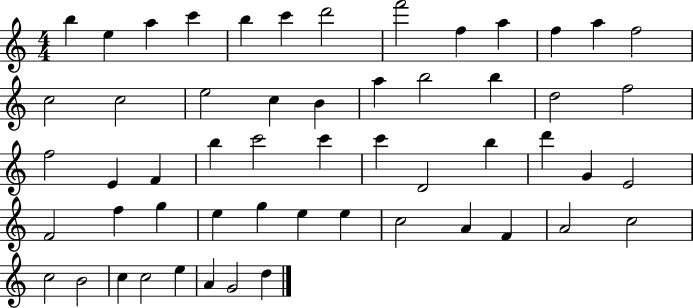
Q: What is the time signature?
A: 4/4